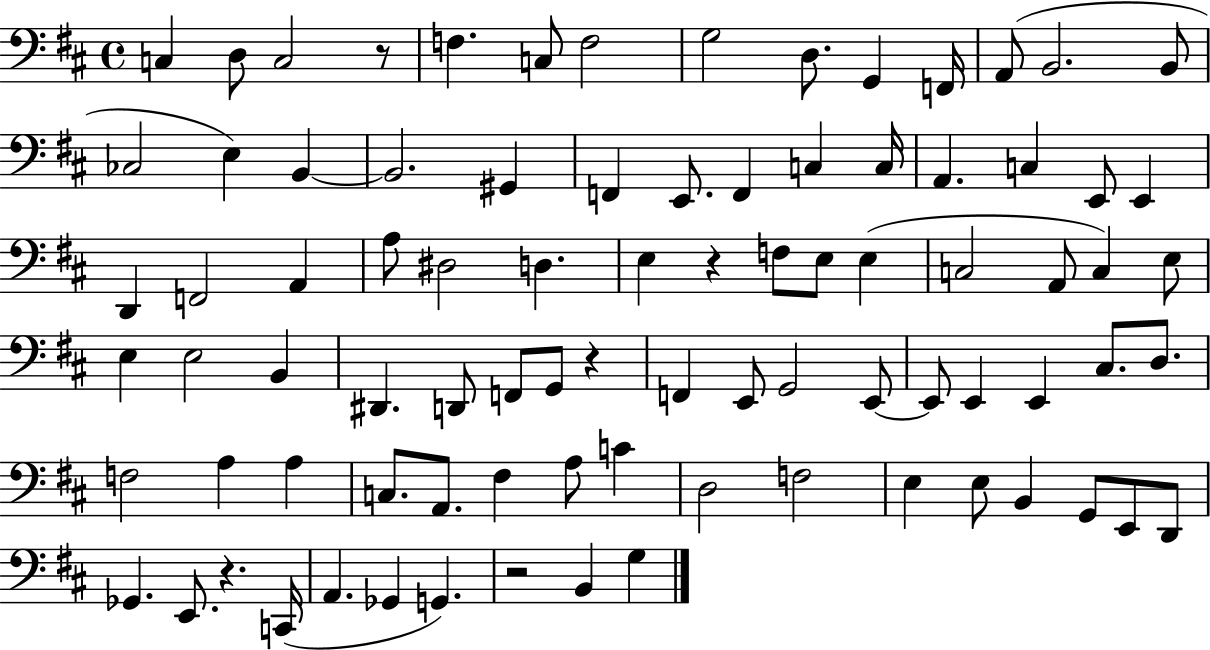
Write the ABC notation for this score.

X:1
T:
M:C
L:1/8
K:D clef=bass
=C,2 D, =C,4 z | =F,3 =C, =F,4 | G,4 D,3/2 G,,2 =F,,/2 | (A,, B,,6 B,, |
_C,4 E,2) B,,2- | B,,6 ^G,,2 | =F,,2 E,,3/2 =F,,2 =C,2 =C,/2 | A,,3 =C,2 E,, E,,2 |
D,,2 =F,,4 A,,2 | A, ^D,4 =D,3 | E,2 z2 =F, E, (E,2 | =C,4 A,, =C,2) E, |
E,2 E,4 B,,2 | ^D,,3 =D,, =F,, G,, z2 | =F,,2 E,, G,,4 E,,- | E,, E,,2 E,,2 C,3/2 D,3/2 |
=F,4 A,2 A,2 | =C,3/2 A,,3/2 F,2 A, =C2 | D,4 =F,4 | E,2 E, B,,2 G,, E,, D,, |
_G,,3 E,,3/2 z3 (=C,,/2 | A,,3 _G,,2 =G,,3) | z4 B,,2 G,2 |]